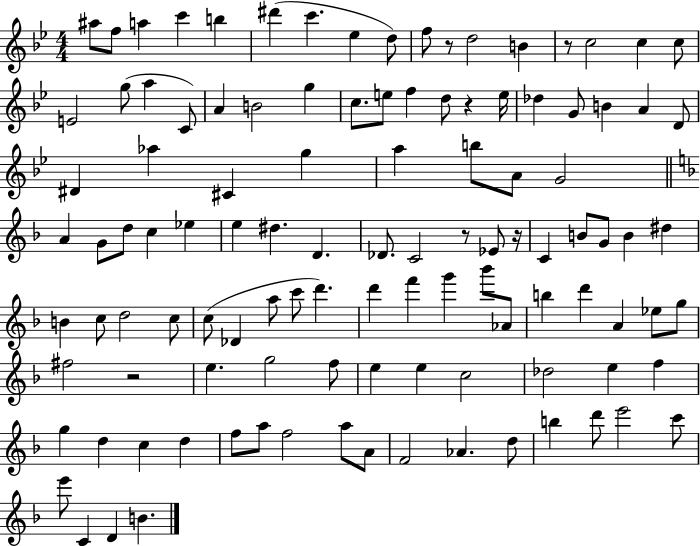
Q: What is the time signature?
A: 4/4